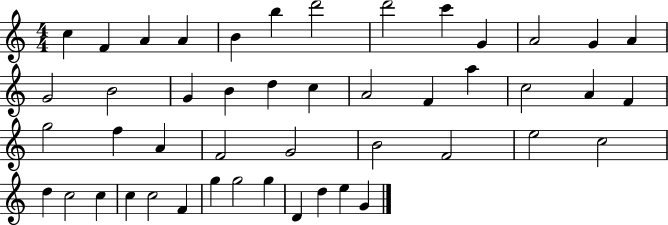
C5/q F4/q A4/q A4/q B4/q B5/q D6/h D6/h C6/q G4/q A4/h G4/q A4/q G4/h B4/h G4/q B4/q D5/q C5/q A4/h F4/q A5/q C5/h A4/q F4/q G5/h F5/q A4/q F4/h G4/h B4/h F4/h E5/h C5/h D5/q C5/h C5/q C5/q C5/h F4/q G5/q G5/h G5/q D4/q D5/q E5/q G4/q